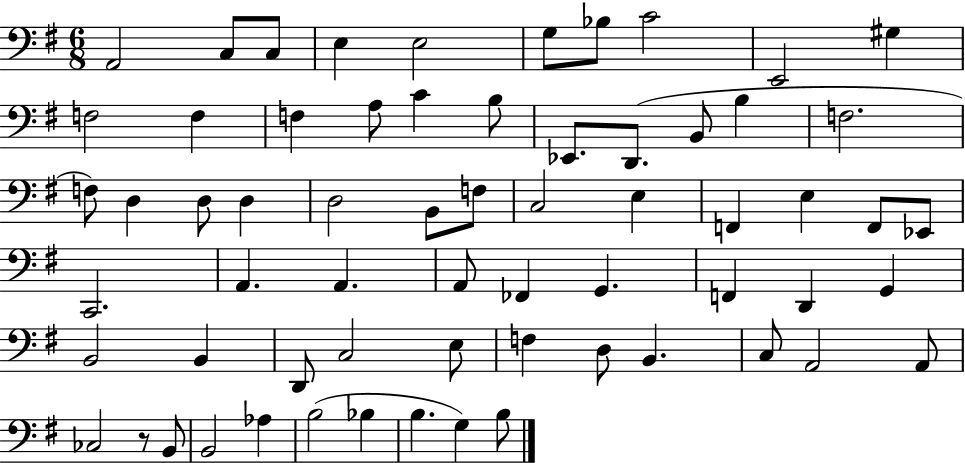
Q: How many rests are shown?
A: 1